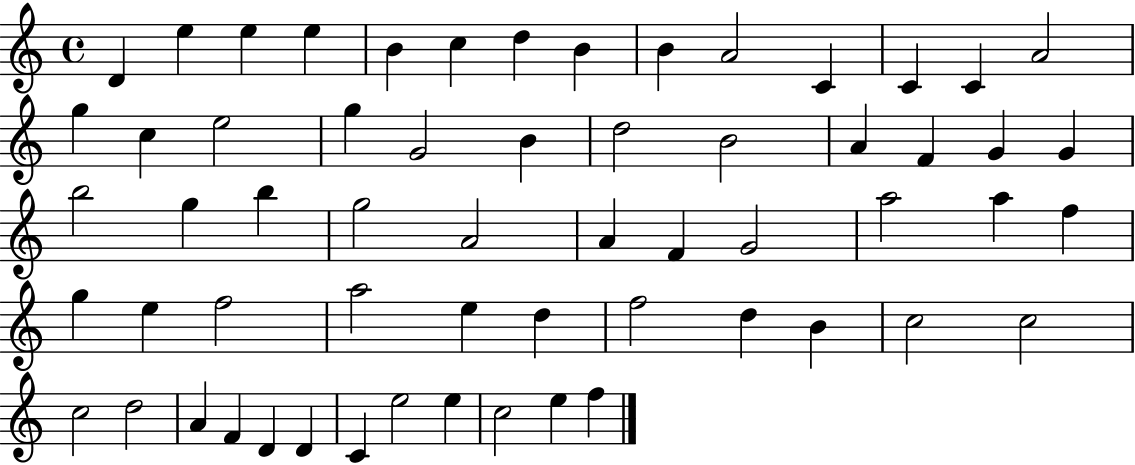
{
  \clef treble
  \time 4/4
  \defaultTimeSignature
  \key c \major
  d'4 e''4 e''4 e''4 | b'4 c''4 d''4 b'4 | b'4 a'2 c'4 | c'4 c'4 a'2 | \break g''4 c''4 e''2 | g''4 g'2 b'4 | d''2 b'2 | a'4 f'4 g'4 g'4 | \break b''2 g''4 b''4 | g''2 a'2 | a'4 f'4 g'2 | a''2 a''4 f''4 | \break g''4 e''4 f''2 | a''2 e''4 d''4 | f''2 d''4 b'4 | c''2 c''2 | \break c''2 d''2 | a'4 f'4 d'4 d'4 | c'4 e''2 e''4 | c''2 e''4 f''4 | \break \bar "|."
}